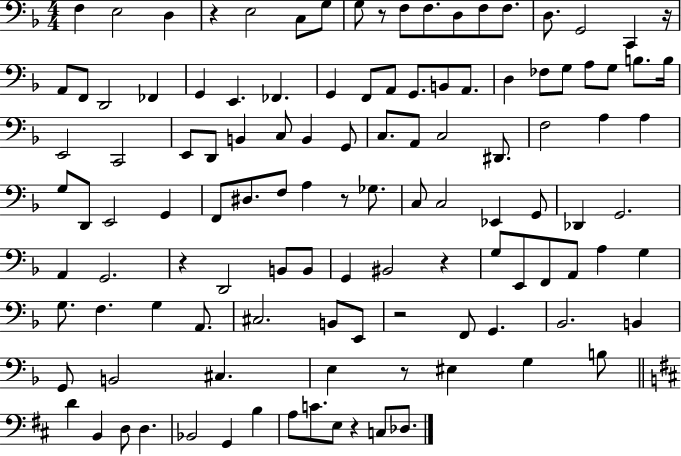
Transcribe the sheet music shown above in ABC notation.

X:1
T:
M:4/4
L:1/8
K:F clef=bass
F,2 E,4 D,2 | z2 E,4 C, G, | G, z F, F,3/2 D, F, F,3/2 | D,3/2 G,,4 C,,2 z/2 |
A,, F,, D,,4 _F,,2 | G,,2 E,,3 _F,,3 | G,,2 F,, A,, G,,3/2 =B,, A,,3/2 | D,2 _F, G, A, G, =B,3/2 =B,/2 |
E,,4 C,,4 | E,, D,, =B,,2 C, =B,,2 G,, | C,3/2 A,, C,4 ^D,,3/2 | F,4 A,2 A,2 |
G, D,, E,,4 G,,2 | F,, ^D,3/2 F, A,2 z _G,3/2 | C, C,4 _E,,2 G,, | _D,,2 G,,6 |
A,,2 G,,6 | z2 D,,4 =B,, =B,, | G,,2 ^B,,4 z2 | G, E,, F,, A,, A,2 G,2 |
G,3/2 F,3 G,2 A,,3/2 | ^C,6 =B,, E,, | z4 F,, G,,3 | B,,6 =B,,2 |
G,, =B,,4 ^C,3 | E,2 z ^E,2 G,2 =B, ||
K:Bm clef=bass
D2 B,,2 D, D,3 | _B,,4 G,,2 =B,2 | A, =C3/2 E, z2 =C, _D,3/2 |]